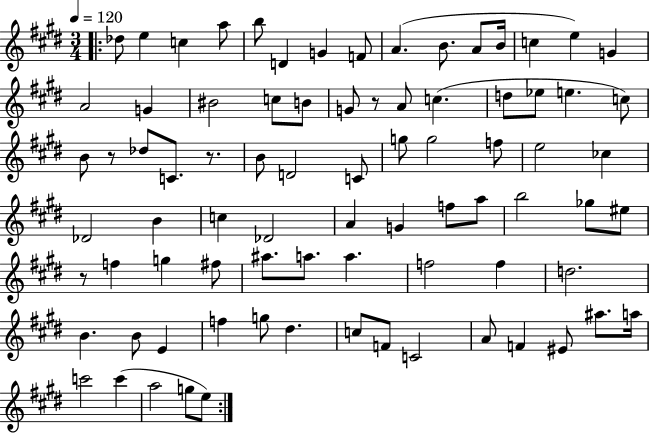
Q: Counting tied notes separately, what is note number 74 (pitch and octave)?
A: C6